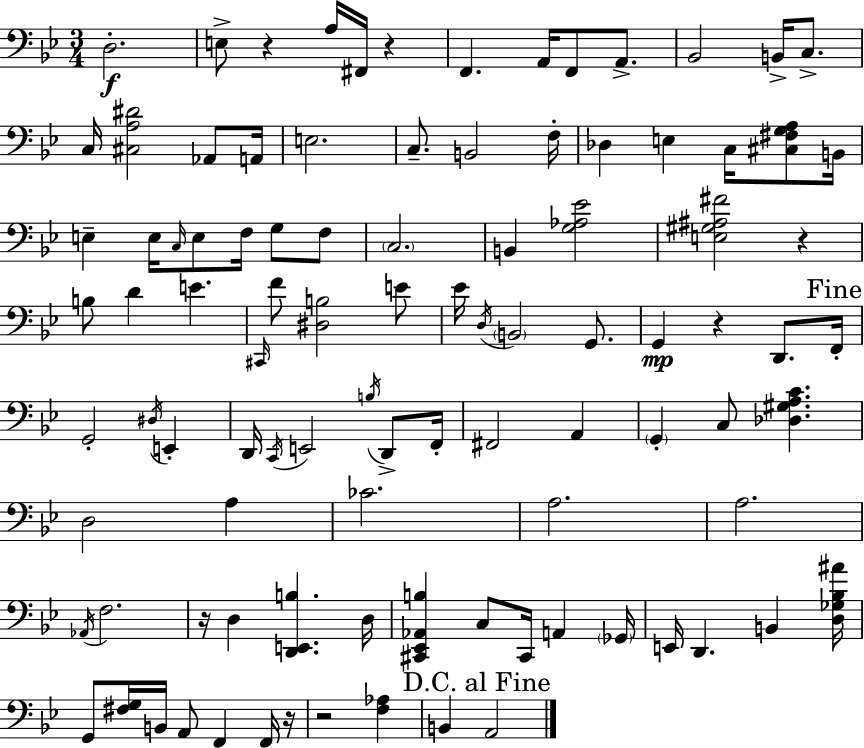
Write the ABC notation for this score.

X:1
T:
M:3/4
L:1/8
K:Gm clef=bass
!f!.D,6 | !accent!=E, z2 A,/2 ^F,,/2 z2 | F,,3 A,,/2 F,, !accent!A,,3/2 | B,,4 !accent!=B,,/2 !accent!C,3/2 |
C,/2 [^C,A,^D]4 _A,, =A,,/2 | =E,6 | !tenuto!C,3/2 =B,,4 .F,/2 | _D,2 =E,2 C,/2 [^C,^F,G,A,] =B,,/2 |
!tenuto!=E,2 =E,/2 {C,/2} =E, F,/2 G, F, | C,6 | =B,,2 [G,_A,E]4 | [=E,^G,^A,^F]4 z2 |
=B, D2 =E3 | {^C,,/2} F [^D,=B,]4 =E | E/2 {/D,/2} =B,,4 G,,3/2 | !mp!G,,2 z2 D,,3/2 .F,,/2 "^Fine"|
.G,,4 {/^D,/2} .=E,,2 | D,,/2 {/C,,/2} =E,,4 {/=B,/2} !accent!D,, .F,,/2 | ^F,,4 A,,2 | .G,,2 C, [_D,^G,A,C]3 |
D,4 A,2 | _C6 | A,6 | A,6 |
{/_A,,/2} F,6 | z/2 D,2 [D,,=E,,=B,]3 D,/2 | [^C,,E,,_A,,=B,]2 =C, ^C,,/2 =A,,2 _G,,/2 | =E,,/2 D,,3 =B,,2 [D,_G,_B,^A]/2 |
G,, [^F,G,]/2 =B,,/2 A,, =F,,2 =F,,/2 z/2 | z4 [F,_A,]2 | =B,,2 A,,4 "^D.C. al Fine"|]